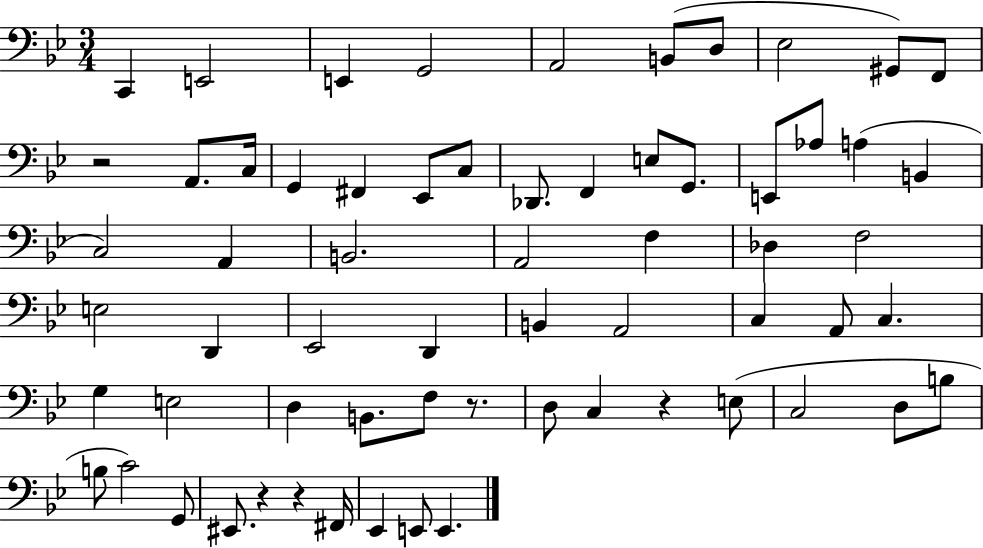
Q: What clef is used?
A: bass